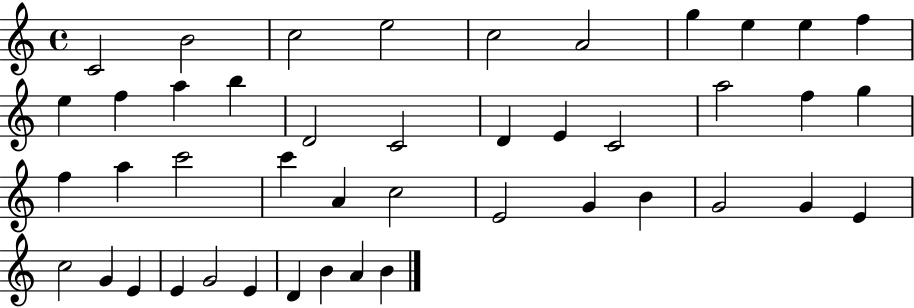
{
  \clef treble
  \time 4/4
  \defaultTimeSignature
  \key c \major
  c'2 b'2 | c''2 e''2 | c''2 a'2 | g''4 e''4 e''4 f''4 | \break e''4 f''4 a''4 b''4 | d'2 c'2 | d'4 e'4 c'2 | a''2 f''4 g''4 | \break f''4 a''4 c'''2 | c'''4 a'4 c''2 | e'2 g'4 b'4 | g'2 g'4 e'4 | \break c''2 g'4 e'4 | e'4 g'2 e'4 | d'4 b'4 a'4 b'4 | \bar "|."
}